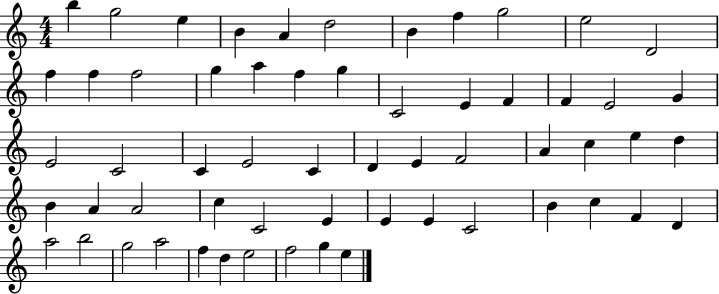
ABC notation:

X:1
T:
M:4/4
L:1/8
K:C
b2 g4 e2 | B2 A2 d4 | B2 f2 g4 | e4 D4 |
f2 f2 f4 | g2 a2 f2 g2 | C4 E2 F2 | F2 E4 G2 |
E4 C4 | C2 E4 C2 | D2 E2 F4 | A2 c2 e2 d2 |
B2 A2 A4 | c2 C4 E2 | E2 E2 C4 | B2 c2 F2 D2 |
a4 b4 | g4 a4 | f2 d2 e4 | f4 g2 e2 |]